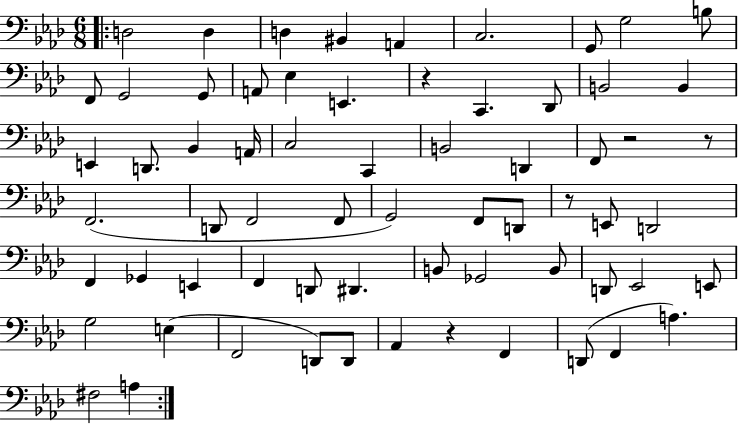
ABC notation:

X:1
T:
M:6/8
L:1/8
K:Ab clef=bass
|: =D,4 =D,2 | =D,2 ^B,,2 =A,,2 | C,6 | G,, G,4 =B, |
F,, G,,4 G,, | =A,, E,2 =E,,3 | z2 C,,3 D,, | =B,,4 =B,,2 |
=E,,2 =D,,3/2 B,,2 =A,,/2 | C,4 C,,2 | =B,,4 =D,,2 | F,, z4 z |
(F,,6 | =D,, F,,4 F,, | G,,4) F,, =D,, | z =E,, =D,,4 |
F,,2 _G,,2 =E,,2 | F,,2 =D,, ^D,,3 | =B,, _G,,4 =B,, | =D,, E,,4 =E,, |
G,4 (=E,2 | F,,4 =D,,) =D,, | A,,2 z2 F,,2 | (=D,, F,,2 =A,3) |
^F,4 =A,2 :|